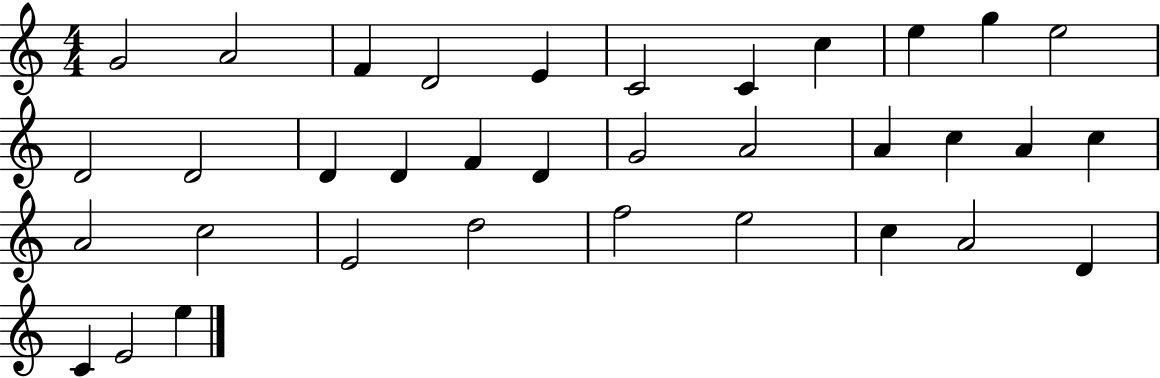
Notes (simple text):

G4/h A4/h F4/q D4/h E4/q C4/h C4/q C5/q E5/q G5/q E5/h D4/h D4/h D4/q D4/q F4/q D4/q G4/h A4/h A4/q C5/q A4/q C5/q A4/h C5/h E4/h D5/h F5/h E5/h C5/q A4/h D4/q C4/q E4/h E5/q